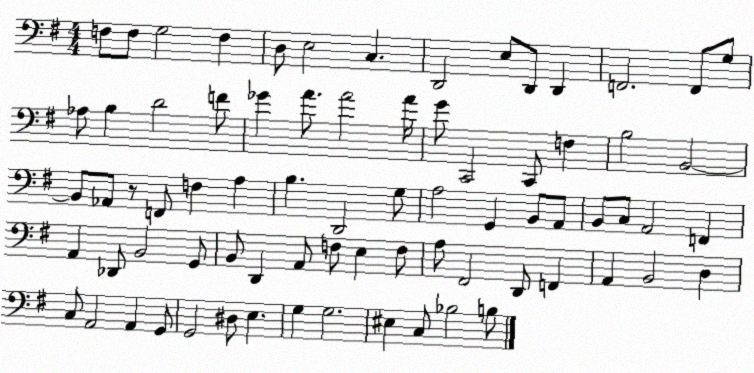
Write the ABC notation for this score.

X:1
T:
M:4/4
L:1/8
K:G clef=bass
=F, =F, G,4 =F,2 | D, E,4 C,3 | D,,4 E, D,, D,,2 | =F,,6 =F,, G, |
_A, B,2 D4 =F | _G2 A3/2 A4 A/2 | G C,,4 C,, =F,2 | B,4 B,,4- |
B,, _A,, z =F,, =F,2 =A,2 | B,3 D,,4 G, | A,4 G,,2 B,, A,, | B,, C, A,,4 =F,,2 |
A,,2 _D,, B,,4 G,, | B,, D,,2 A,, =F, E,2 =F, | A, F,,4 D,, =F,,2 | A,,2 B,,4 D,2 |
C, A,,4 A,,2 G,, | G,,4 ^D, E,3 | G,2 G,6 | ^E,2 C, _B,4 =B, |]